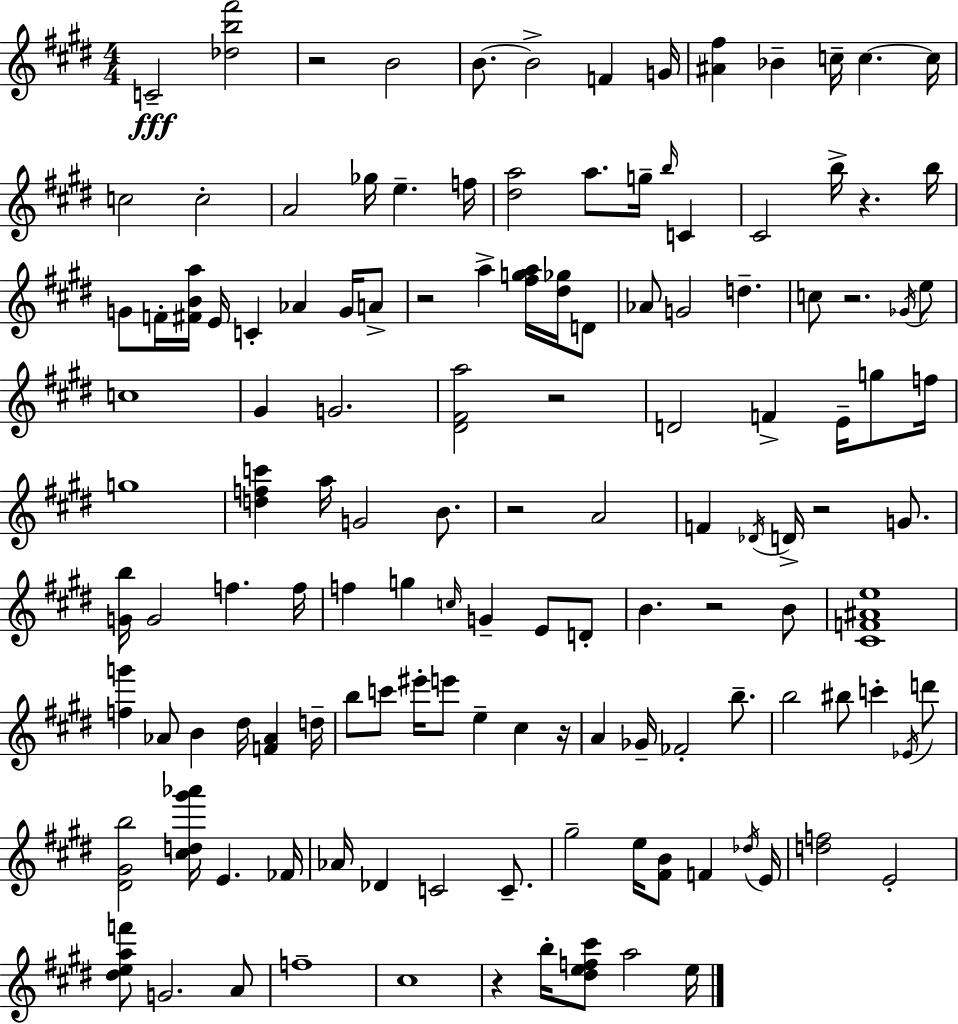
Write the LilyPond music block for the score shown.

{
  \clef treble
  \numericTimeSignature
  \time 4/4
  \key e \major
  c'2--\fff <des'' b'' fis'''>2 | r2 b'2 | b'8.~ b'2-> f'4 g'16 | <ais' fis''>4 bes'4-- c''16-- c''4.~ c''16 | \break c''2 c''2-. | a'2 ges''16 e''4.-- f''16 | <dis'' a''>2 a''8. g''16-- \grace { b''16 } c'4 | cis'2 b''16-> r4. b''16 | \break g'8 f'16-. <fis' b' a''>16 e'16 c'4-. aes'4 g'16 a'8-> | r2 a''4-> <fis'' g'' a''>16 <dis'' ges''>16 d'8 | aes'8 g'2 d''4.-- | c''8 r2. \acciaccatura { ges'16 } e''8 | \break c''1 | gis'4 g'2. | <dis' fis' a''>2 r2 | d'2 f'4-> e'16-- g''8 f''16 | \break g''1 | <d'' f'' c'''>4 a''16 g'2 b'8. | r2 a'2 | f'4 \acciaccatura { des'16 } d'16-> r2 g'8. | \break <g' b''>16 g'2 f''4. f''16 | f''4 g''4 \grace { c''16 } g'4-- e'8 d'8-. | b'4. r2 b'8 | <cis' f' ais' e''>1 | \break <f'' g'''>4 aes'8 b'4 dis''16 <f' aes'>4 d''16-- | b''8 c'''8 eis'''16-. e'''8 e''4-- cis''4 r16 | a'4 ges'16-- fes'2-. b''8.-- | b''2 bis''8 c'''4-. \acciaccatura { ees'16 } d'''8 | \break <dis' gis' b''>2 <cis'' d'' gis''' aes'''>16 e'4. fes'16 | aes'16 des'4 c'2 c'8.-- | gis''2-- e''16 <fis' b'>8 f'4 \acciaccatura { des''16 } e'16 | <d'' f''>2 e'2-. | \break <dis'' e'' a'' f'''>8 g'2. a'8 | f''1-- | cis''1 | r4 b''16-. <dis'' e'' f'' cis'''>8 a''2 e''16 | \break \bar "|."
}